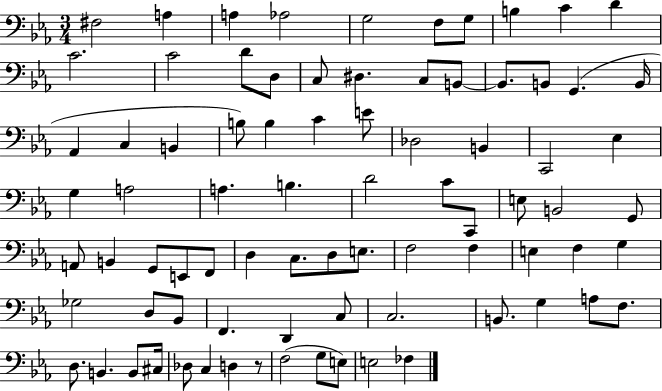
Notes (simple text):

F#3/h A3/q A3/q Ab3/h G3/h F3/e G3/e B3/q C4/q D4/q C4/h. C4/h D4/e D3/e C3/e D#3/q. C3/e B2/e B2/e. B2/e G2/q. B2/s Ab2/q C3/q B2/q B3/e B3/q C4/q E4/e Db3/h B2/q C2/h Eb3/q G3/q A3/h A3/q. B3/q. D4/h C4/e C2/e E3/e B2/h G2/e A2/e B2/q G2/e E2/e F2/e D3/q C3/e. D3/e E3/e. F3/h F3/q E3/q F3/q G3/q Gb3/h D3/e Bb2/e F2/q. D2/q C3/e C3/h. B2/e. G3/q A3/e F3/e. D3/e. B2/q. B2/e C#3/s Db3/e C3/q D3/q R/e F3/h G3/e E3/e E3/h Fb3/q